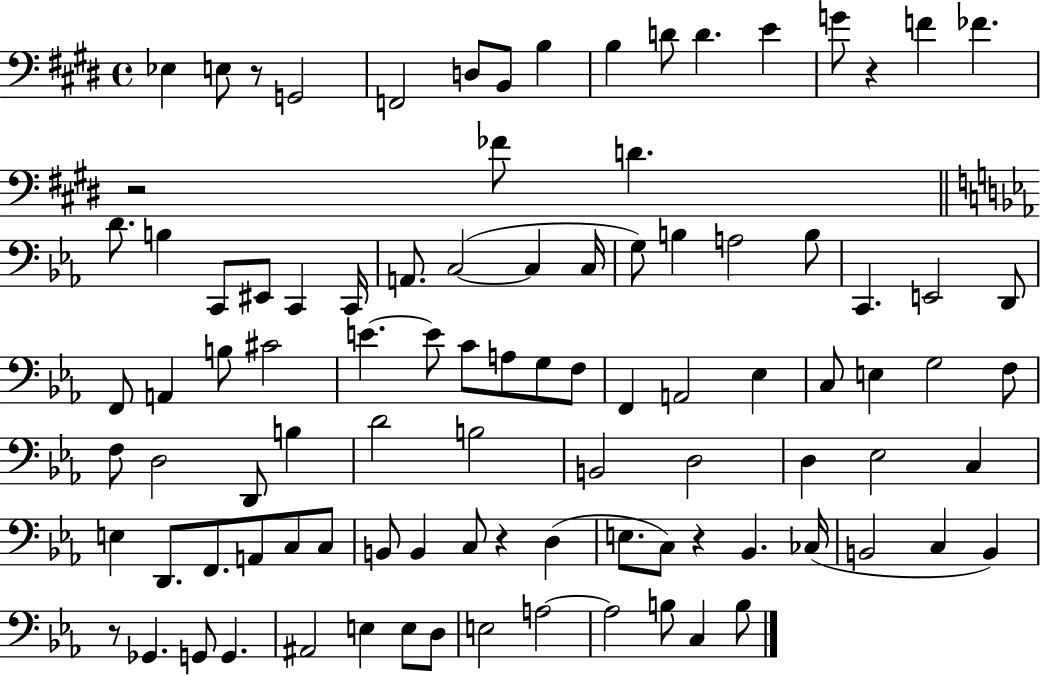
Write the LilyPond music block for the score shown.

{
  \clef bass
  \time 4/4
  \defaultTimeSignature
  \key e \major
  ees4 e8 r8 g,2 | f,2 d8 b,8 b4 | b4 d'8 d'4. e'4 | g'8 r4 f'4 fes'4. | \break r2 fes'8 d'4. | \bar "||" \break \key ees \major d'8. b4 c,8 eis,8 c,4 c,16 | a,8. c2~( c4 c16 | g8) b4 a2 b8 | c,4. e,2 d,8 | \break f,8 a,4 b8 cis'2 | e'4.~ e'8 c'8 a8 g8 f8 | f,4 a,2 ees4 | c8 e4 g2 f8 | \break f8 d2 d,8 b4 | d'2 b2 | b,2 d2 | d4 ees2 c4 | \break e4 d,8. f,8. a,8 c8 c8 | b,8 b,4 c8 r4 d4( | e8. c8) r4 bes,4. ces16( | b,2 c4 b,4) | \break r8 ges,4. g,8 g,4. | ais,2 e4 e8 d8 | e2 a2~ | a2 b8 c4 b8 | \break \bar "|."
}